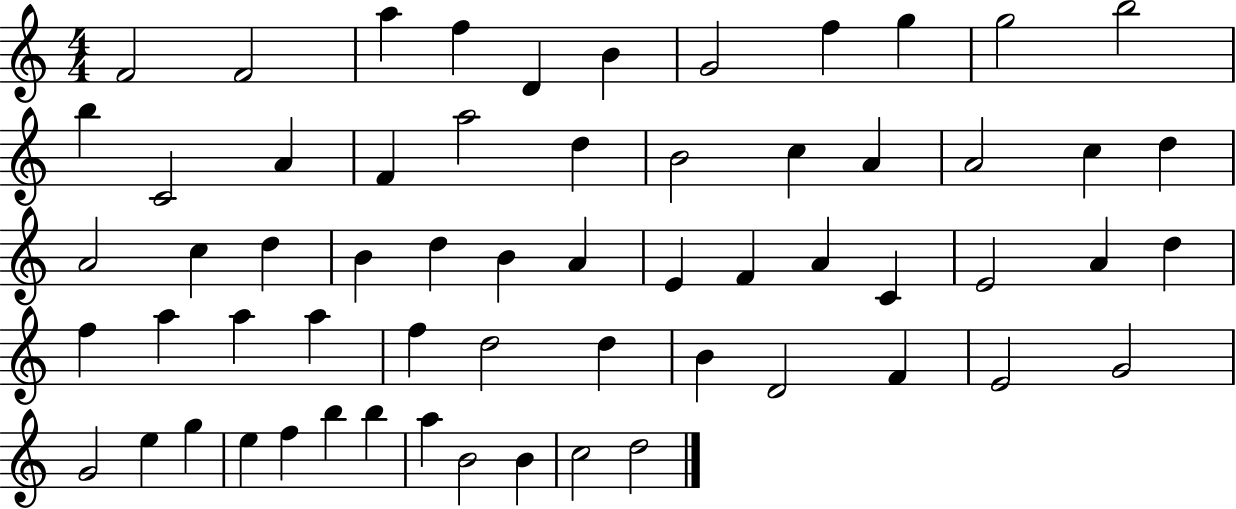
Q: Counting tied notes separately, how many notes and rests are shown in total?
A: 61